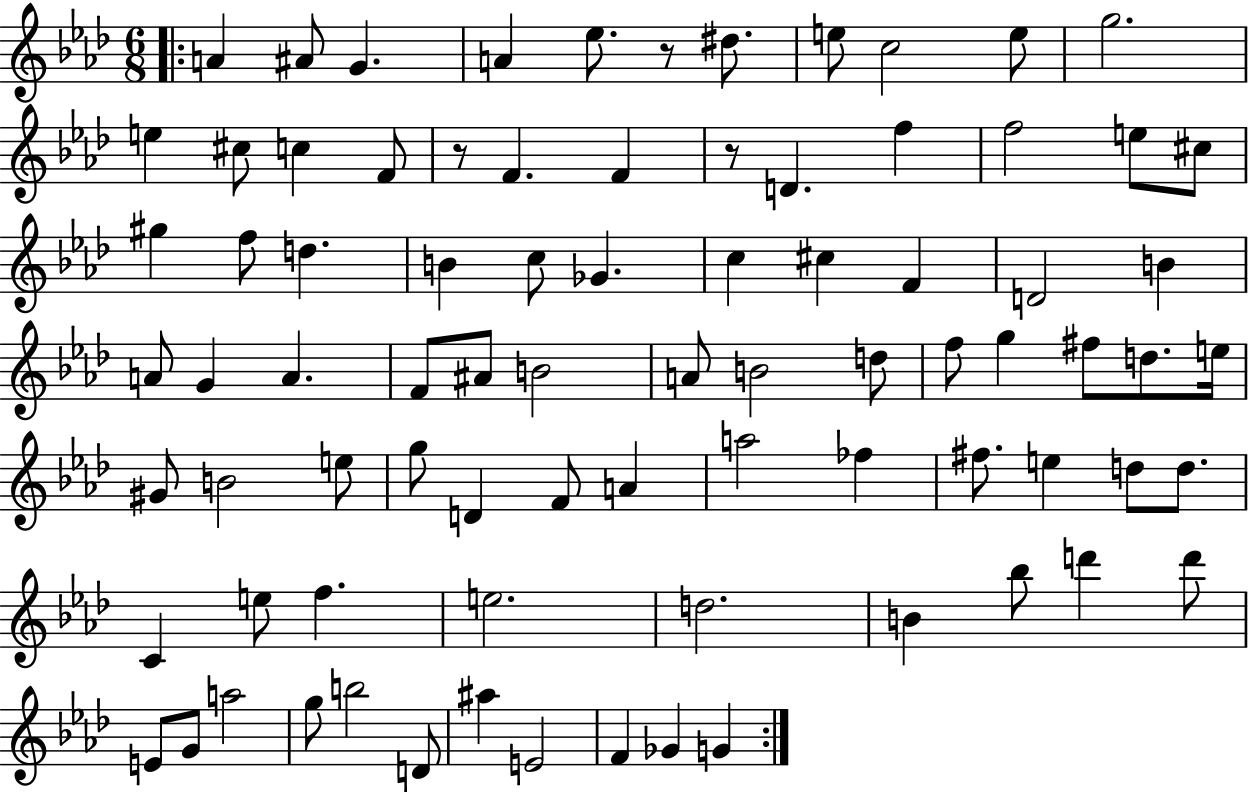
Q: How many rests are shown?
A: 3